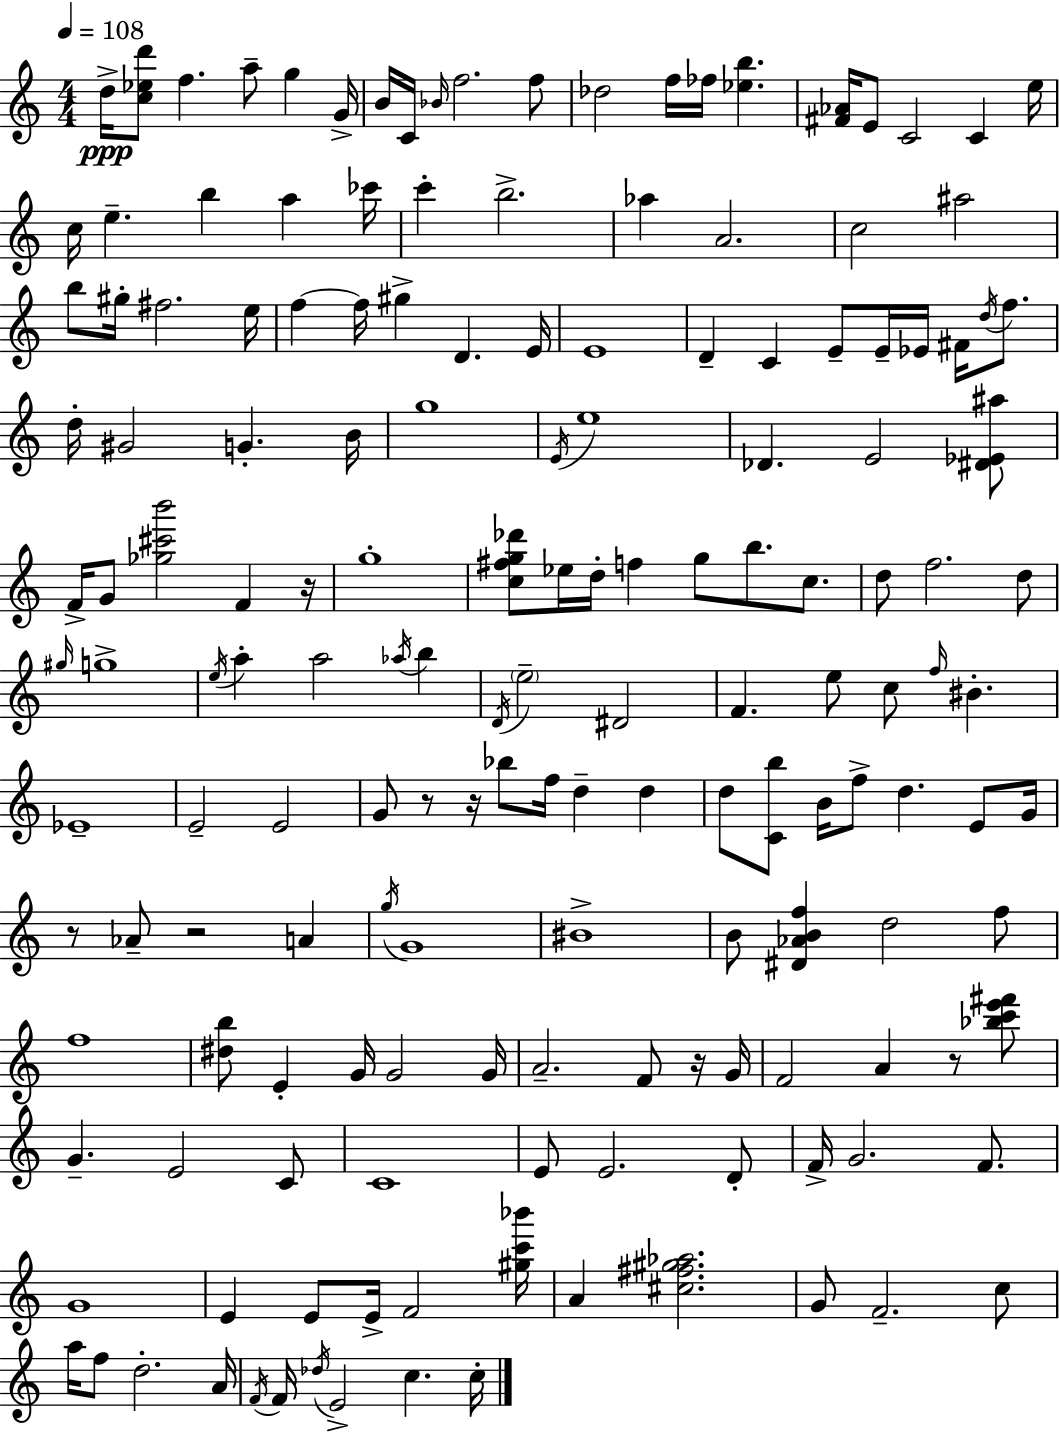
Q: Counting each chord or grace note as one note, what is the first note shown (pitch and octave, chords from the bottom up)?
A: D5